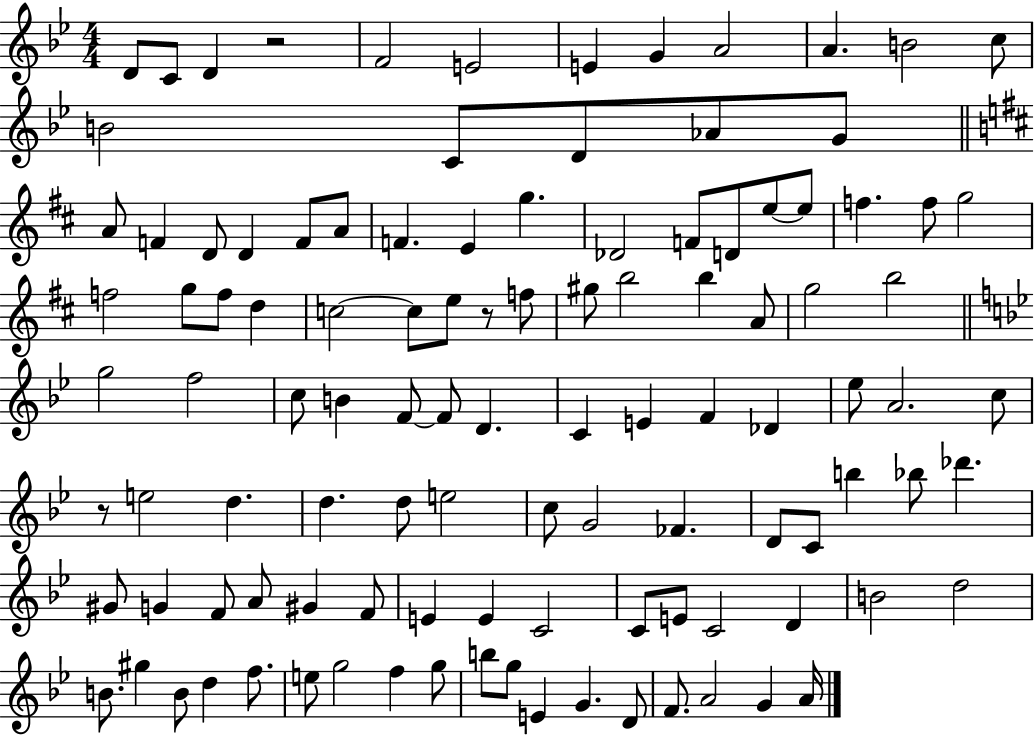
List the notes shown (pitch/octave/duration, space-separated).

D4/e C4/e D4/q R/h F4/h E4/h E4/q G4/q A4/h A4/q. B4/h C5/e B4/h C4/e D4/e Ab4/e G4/e A4/e F4/q D4/e D4/q F4/e A4/e F4/q. E4/q G5/q. Db4/h F4/e D4/e E5/e E5/e F5/q. F5/e G5/h F5/h G5/e F5/e D5/q C5/h C5/e E5/e R/e F5/e G#5/e B5/h B5/q A4/e G5/h B5/h G5/h F5/h C5/e B4/q F4/e F4/e D4/q. C4/q E4/q F4/q Db4/q Eb5/e A4/h. C5/e R/e E5/h D5/q. D5/q. D5/e E5/h C5/e G4/h Fb4/q. D4/e C4/e B5/q Bb5/e Db6/q. G#4/e G4/q F4/e A4/e G#4/q F4/e E4/q E4/q C4/h C4/e E4/e C4/h D4/q B4/h D5/h B4/e. G#5/q B4/e D5/q F5/e. E5/e G5/h F5/q G5/e B5/e G5/e E4/q G4/q. D4/e F4/e. A4/h G4/q A4/s